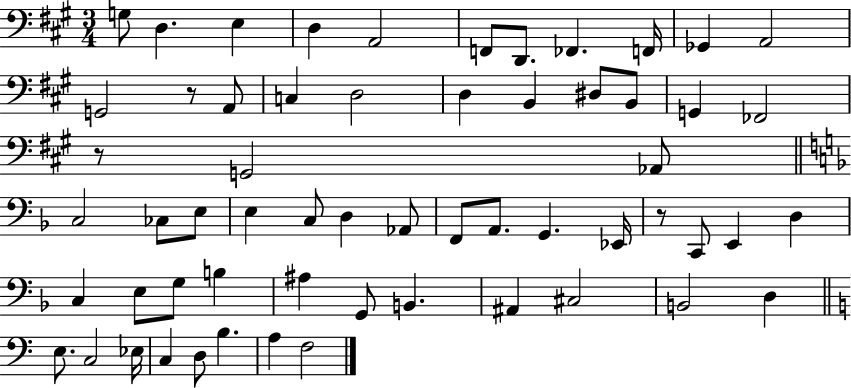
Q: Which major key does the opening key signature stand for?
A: A major